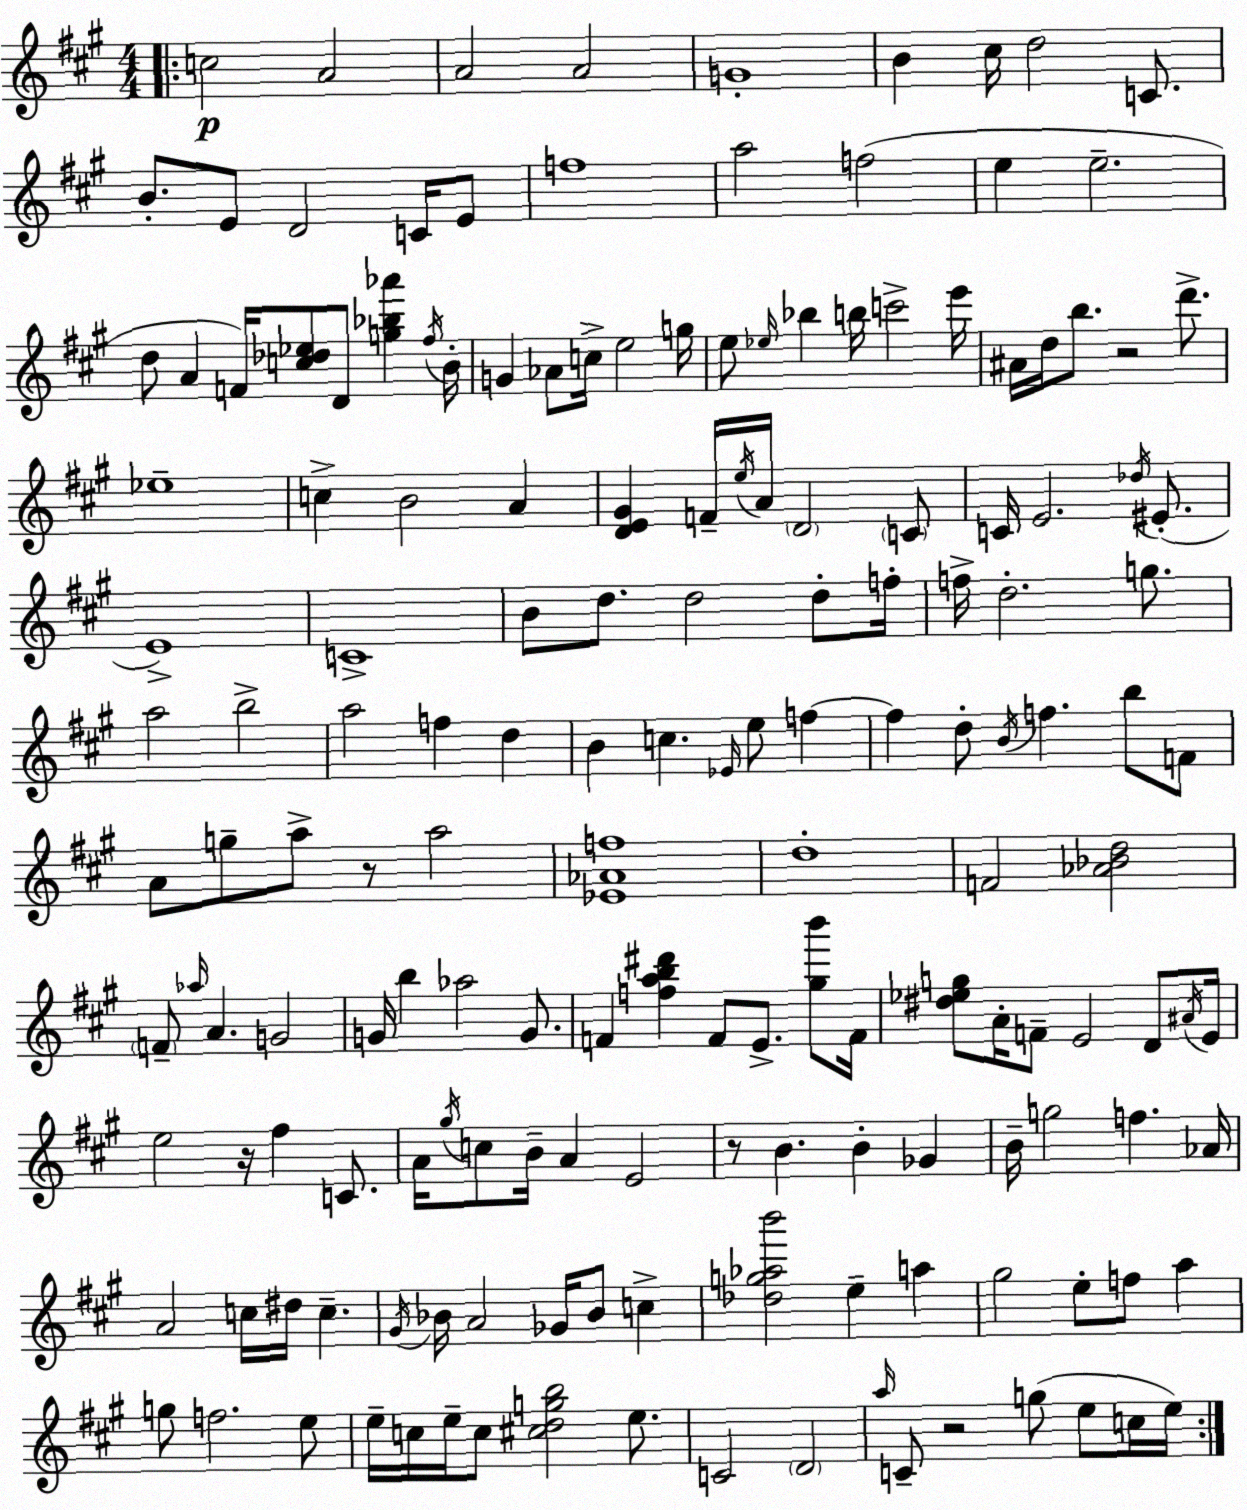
X:1
T:
M:4/4
L:1/8
K:A
|: !p!=c4 A4 | A4 A4 | .=G8 | B2 c/2 d4 =C3/2 |
.B3/2 E D4 =C/2 E | =f8 | a4 (=f4 | e2 !tenuto!e6 |
d A2 =F/2) [=c_d_e] =D [=g_b_a']2 {/^f/2} .=B/2 | =G2 _A !accent!=c/2 e4 =g/2 | e {_e/2} _b2 =b/2 !accent!=c'4 =e'/2 | ^A/2 d/2 b3/2 z4 !accent!d'3/2 |
!tenuto!_e8 | !accent!=c2 B4 A2 | [DEG]2 !tenuto!=F/2 {/e/2} A/2 D4 =C | =C/2 E6 {/_d/2} (.^E3/2 |
!accent!E8) | !accent!=C8 | B d3/2 d4 .d .=f/2 | !accent!=f/2 .d6 =g3/2 |
a4 !accent!b4 | a4 =f2 d2 | B2 =c3 {_E/2} =e =f2- | =f2 .d {/B/2} =f3 b =F |
A !tenuto!=g !accent!a z a4 | [_E_A=f]8 | .d8 | =F4 [_A_Bd]4 |
!tenuto!=F {_a/2} =A3 =G4 | =G/2 b2 _a4 =G3/2 | =F2 [=fab^d']2 =F !accent!E3/2 [gb'] =F/2 | [^d_e=g] .A/2 !tenuto!=F =E4 =D {/^A/2} =E/2 |
e4 z/2 f2 =C3/2 | A/2 {/g/2} =c !tenuto!B/2 A2 E4 | z B3 .B2 _G2 | !tenuto!B/2 =g4 =f3 _A/2 |
A4 =c/2 ^d/2 !tenuto!=c3 | {/G/2} _B/2 A4 _G/2 _B !accent!=c2 | [_d=g_ab']4 !tenuto!e2 =a2 | g4 .e =f a2 |
=g =f6 e | !tenuto!e/2 =c/2 !tenuto!e/2 =c [^cd=gb]4 e3/2 | =C4 D4 | {a/2} !tenuto!=C z4 (=g e =c/2 e/2) :|